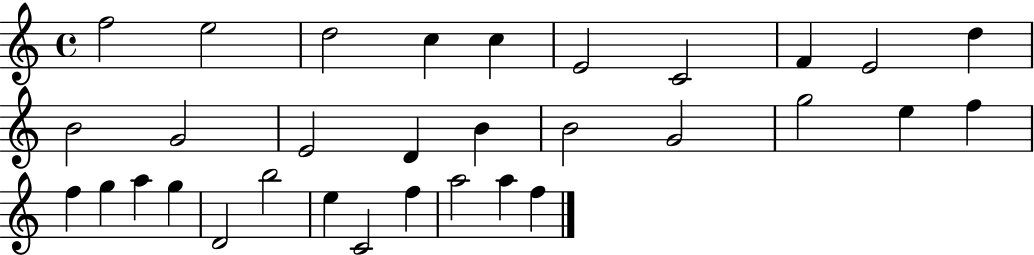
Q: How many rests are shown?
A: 0